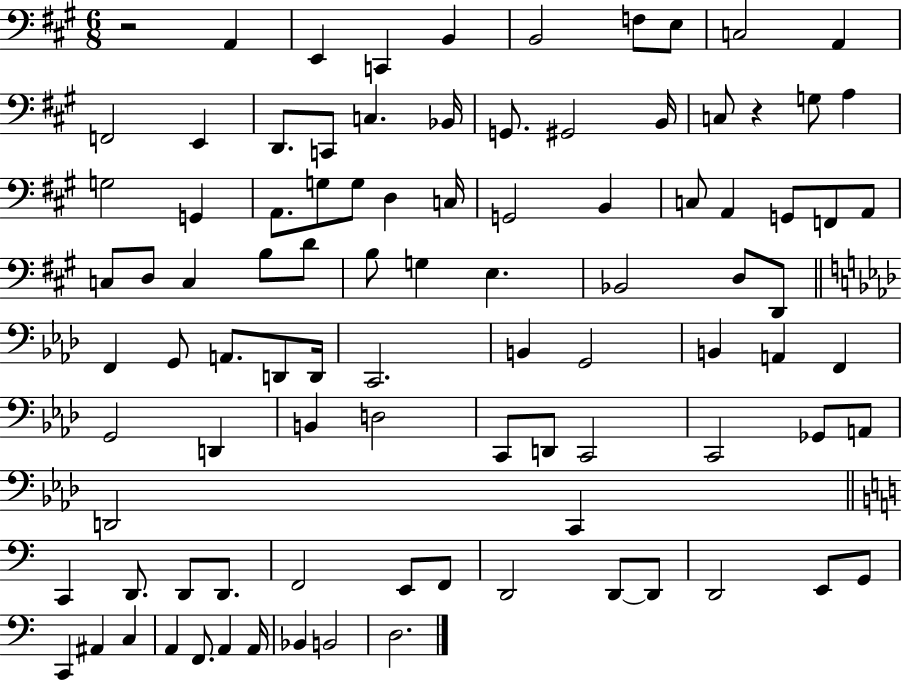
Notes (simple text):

R/h A2/q E2/q C2/q B2/q B2/h F3/e E3/e C3/h A2/q F2/h E2/q D2/e. C2/e C3/q. Bb2/s G2/e. G#2/h B2/s C3/e R/q G3/e A3/q G3/h G2/q A2/e. G3/e G3/e D3/q C3/s G2/h B2/q C3/e A2/q G2/e F2/e A2/e C3/e D3/e C3/q B3/e D4/e B3/e G3/q E3/q. Bb2/h D3/e D2/e F2/q G2/e A2/e. D2/e D2/s C2/h. B2/q G2/h B2/q A2/q F2/q G2/h D2/q B2/q D3/h C2/e D2/e C2/h C2/h Gb2/e A2/e D2/h C2/q C2/q D2/e. D2/e D2/e. F2/h E2/e F2/e D2/h D2/e D2/e D2/h E2/e G2/e C2/q A#2/q C3/q A2/q F2/e. A2/q A2/s Bb2/q B2/h D3/h.